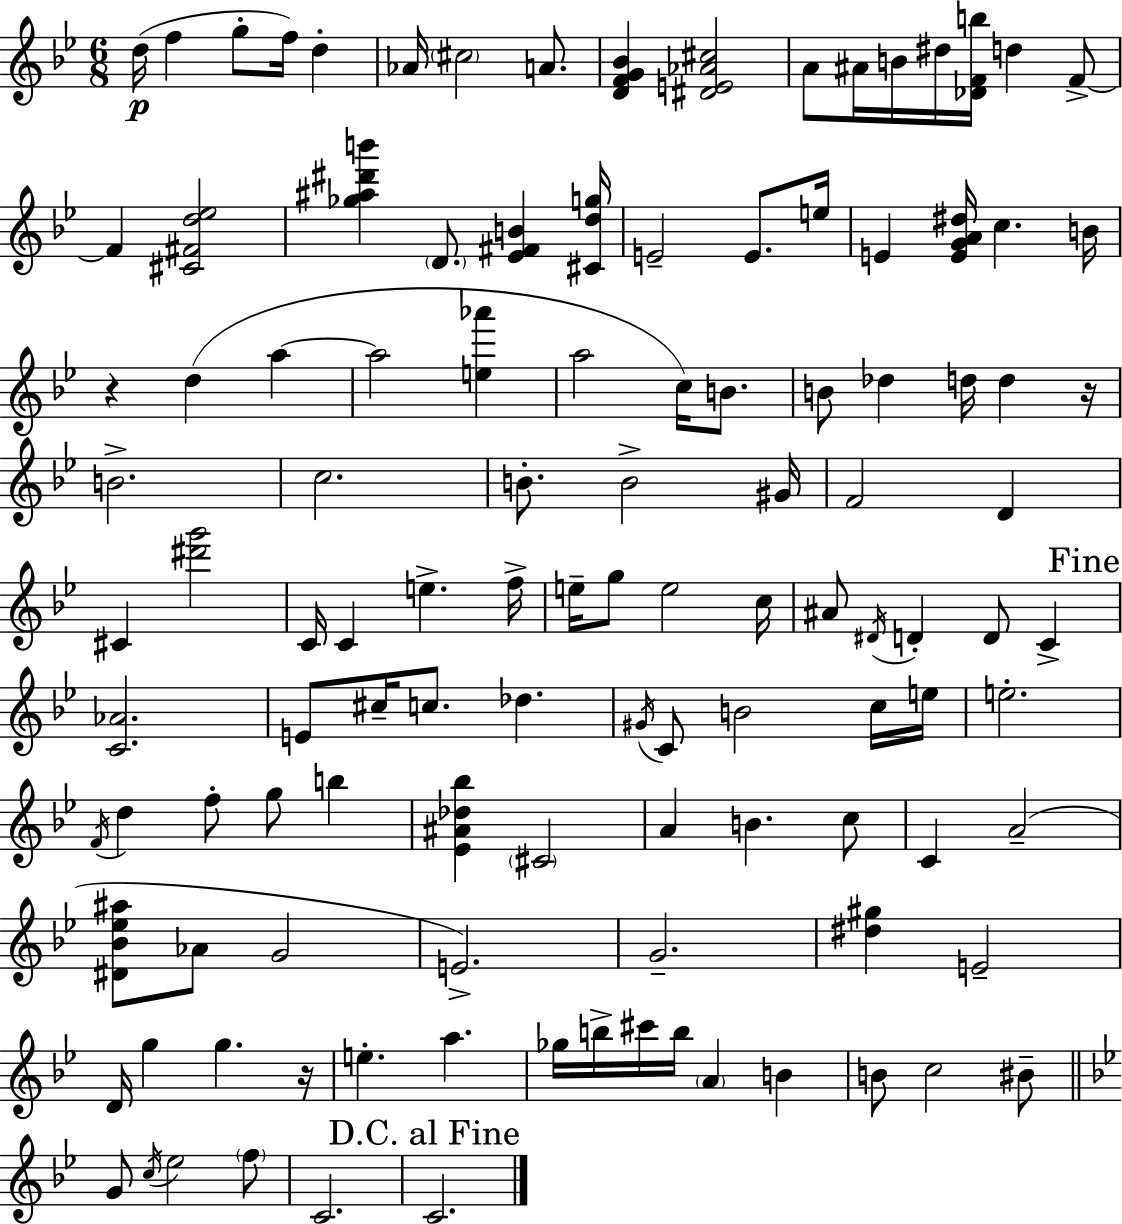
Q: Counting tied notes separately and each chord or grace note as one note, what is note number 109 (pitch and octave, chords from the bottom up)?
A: C5